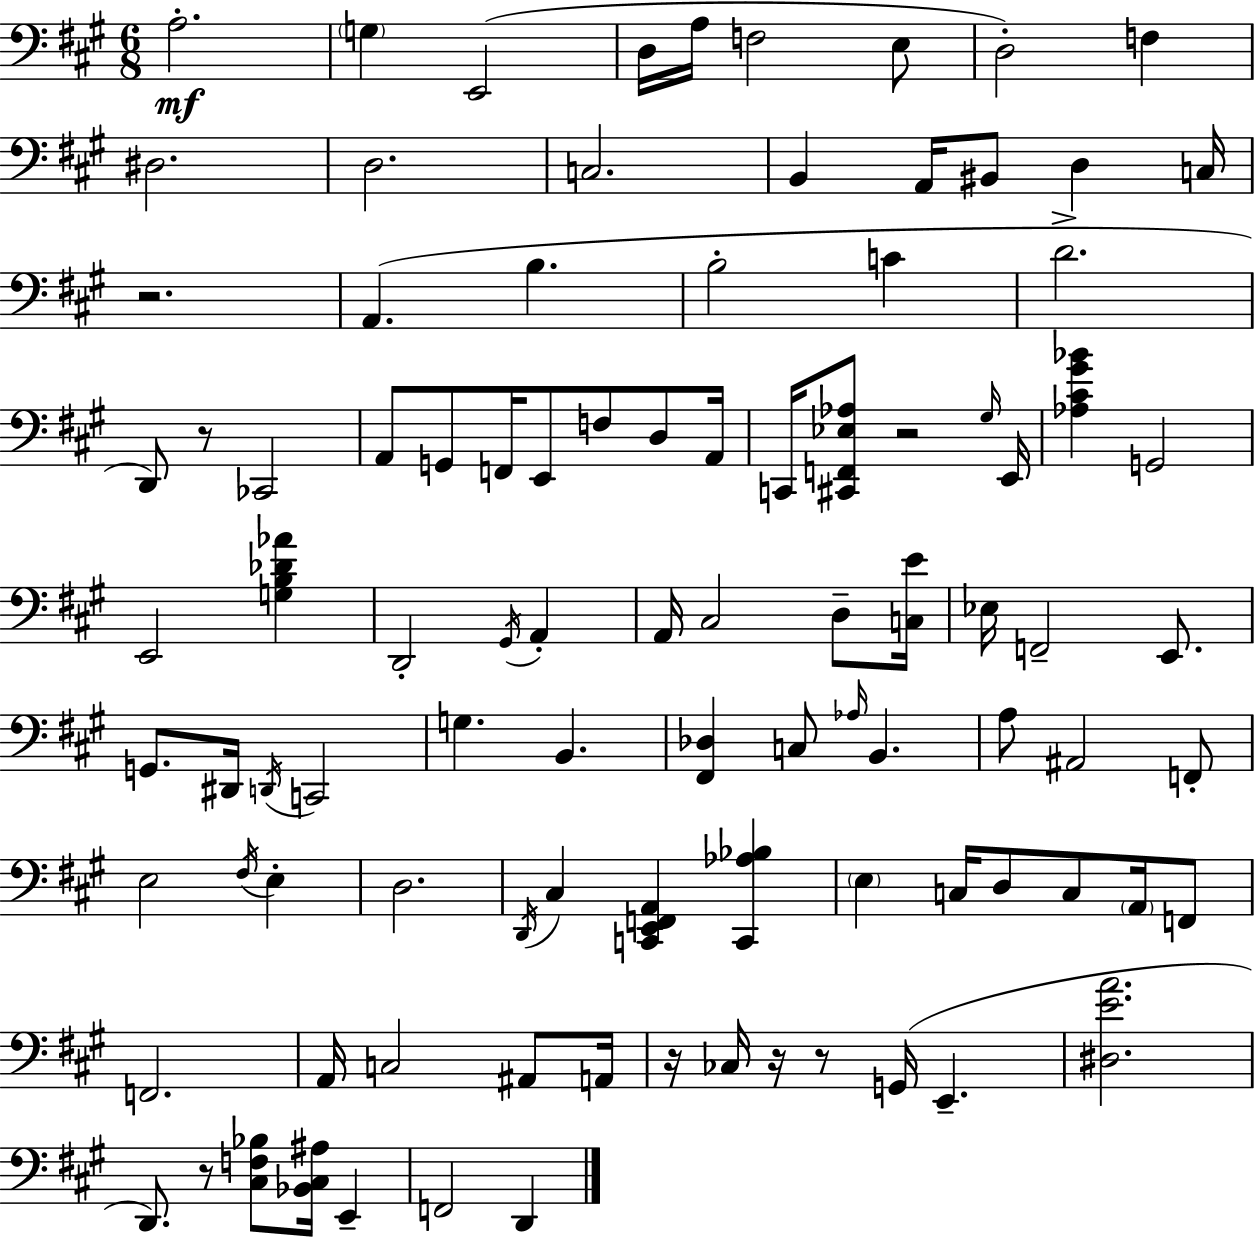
X:1
T:
M:6/8
L:1/8
K:A clef=bass
!mf!.A,6 | =G,2 (E,,4 | D,/2 A,/2 =F,4 E, | .D,4) =F,2 |
^D,6 | D,6 | =C,6 | B,,2 A,,/2 ^B,, D,2 =C,/2 |
z6 | (A,,3 B,3 | .B,4 =C2 | !accent!D6 |
D,,) z _C,,4 | A,, =G,, =F,,/2 E,, =F, D, A,,/2 | =C,,/2 [^C,,=F,,_E,_A,] z4 {G,/2} =E,,/2 | [_A,CG_B]2 =G,,4 |
E,,4 [=G,B,_D_A]2 | .D,,4 {/G,,/2} .A,,2 | A,,/2 C,4 !tenuto!D, [=C,E]/2 | _E,/2 !tenuto!=F,,4 =E,,3/2 |
=G,,3/2 ^D,,/2 {/=D,,/2} =C,,4 | =G,3 B,,3 | [F,,_D,]2 =C, {_A,/2} B,,3 | A, ^A,,4 .=F,, |
E,4 {/F,/2} .E,2 | D,6 | {/D,,/2} C,2 [=C,,E,,=F,,A,,]2 [=C,,_A,_B,]2 | E,2 =C,/2 D, =C, A,,/2 =F,, |
=F,,6 | A,,/2 =C,4 ^A,, =A,,/2 | z/2 _C,/2 z/2 z (=G,,/2 !tenuto!E,,3 | [^D,EA]6 |
D,,3/2) z [C,=F,_B,] [_B,,C,^A,]/2 !tenuto!E,,2 | =F,,4 D,,2 |]